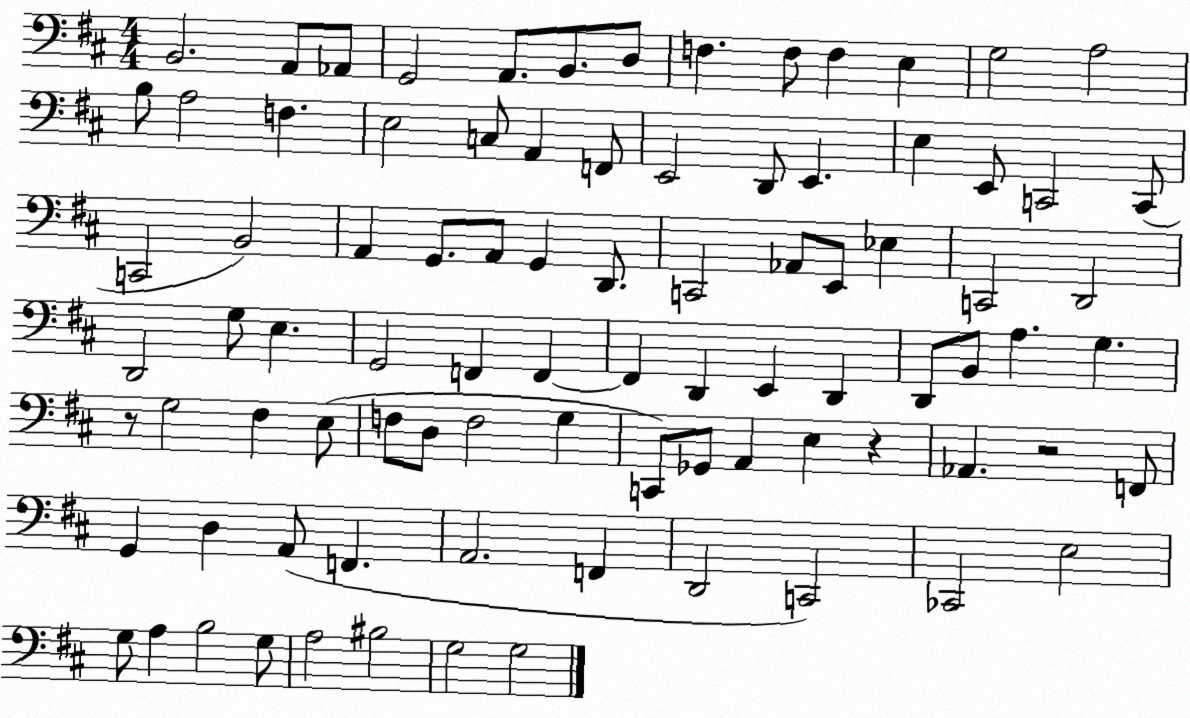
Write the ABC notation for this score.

X:1
T:
M:4/4
L:1/8
K:D clef=bass
B,,6 A,, _A,, | G,,4 A,,3/2 B,,3/2 D, | =F,3 =F, =F,2 E,2 | G,4 A,4 |
B, A,4 =F,3 | E,4 =C, A,,2 =F,, | E,,4 D,, E,,3 | E,2 E,, =C,,4 (=C,, |
=C,,4 B,,4) | A,,2 G,,3/2 A,, G,,2 D,,3/2 | =C,,4 _A,, E,, _E,2 | =C,,4 D,,4 |
D,,4 G, E,3 | G,,4 =F,,2 =F,,2- | =F,,2 D,,2 E,,2 D,,2 | D,, B,, A,3 G,3 |
z G,4 F,2 (E, | =F, D, =F,4 G,2 | =C,,) _G,, A,,2 E,2 z2 | _A,,3 z4 =F,, |
G,,2 D,2 (A,, =F,,3 | A,,6 =F,,2 | D,,4 =C,,4) | _C,,4 E,4 |
G, A,2 B,4 G, | A,4 ^B,4 | G,4 G,4 |]